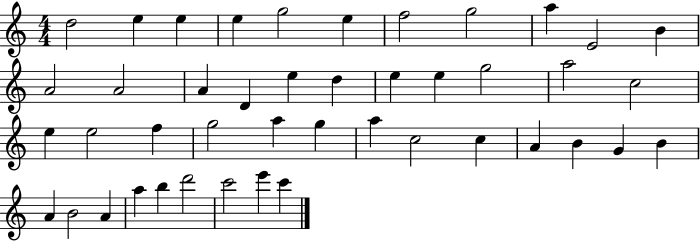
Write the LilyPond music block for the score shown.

{
  \clef treble
  \numericTimeSignature
  \time 4/4
  \key c \major
  d''2 e''4 e''4 | e''4 g''2 e''4 | f''2 g''2 | a''4 e'2 b'4 | \break a'2 a'2 | a'4 d'4 e''4 d''4 | e''4 e''4 g''2 | a''2 c''2 | \break e''4 e''2 f''4 | g''2 a''4 g''4 | a''4 c''2 c''4 | a'4 b'4 g'4 b'4 | \break a'4 b'2 a'4 | a''4 b''4 d'''2 | c'''2 e'''4 c'''4 | \bar "|."
}